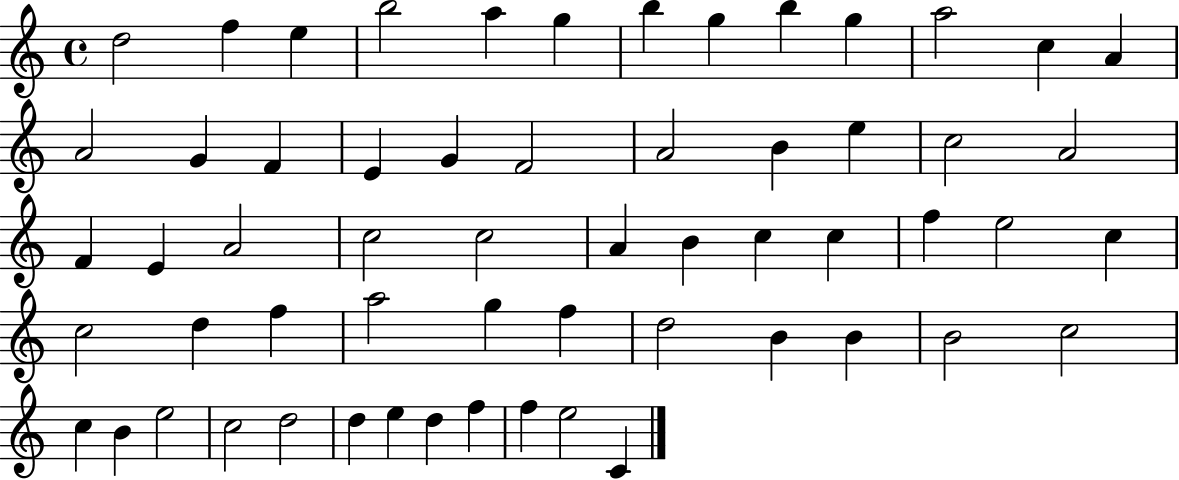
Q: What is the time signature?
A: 4/4